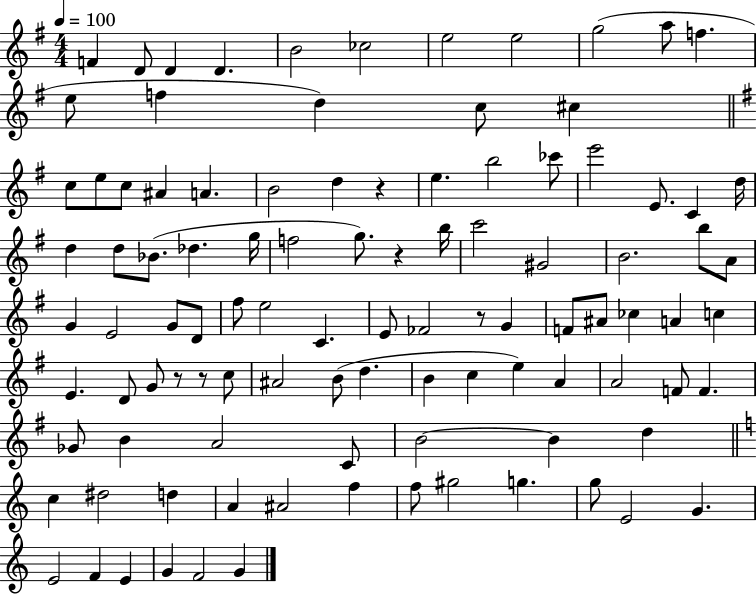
{
  \clef treble
  \numericTimeSignature
  \time 4/4
  \key g \major
  \tempo 4 = 100
  f'4 d'8 d'4 d'4. | b'2 ces''2 | e''2 e''2 | g''2( a''8 f''4. | \break e''8 f''4 d''4) c''8 cis''4 | \bar "||" \break \key g \major c''8 e''8 c''8 ais'4 a'4. | b'2 d''4 r4 | e''4. b''2 ces'''8 | e'''2 e'8. c'4 d''16 | \break d''4 d''8 bes'8.( des''4. g''16 | f''2 g''8.) r4 b''16 | c'''2 gis'2 | b'2. b''8 a'8 | \break g'4 e'2 g'8 d'8 | fis''8 e''2 c'4. | e'8 fes'2 r8 g'4 | f'8 ais'8 ces''4 a'4 c''4 | \break e'4. d'8 g'8 r8 r8 c''8 | ais'2 b'8( d''4. | b'4 c''4 e''4) a'4 | a'2 f'8 f'4. | \break ges'8 b'4 a'2 c'8 | b'2~ b'4 d''4 | \bar "||" \break \key c \major c''4 dis''2 d''4 | a'4 ais'2 f''4 | f''8 gis''2 g''4. | g''8 e'2 g'4. | \break e'2 f'4 e'4 | g'4 f'2 g'4 | \bar "|."
}